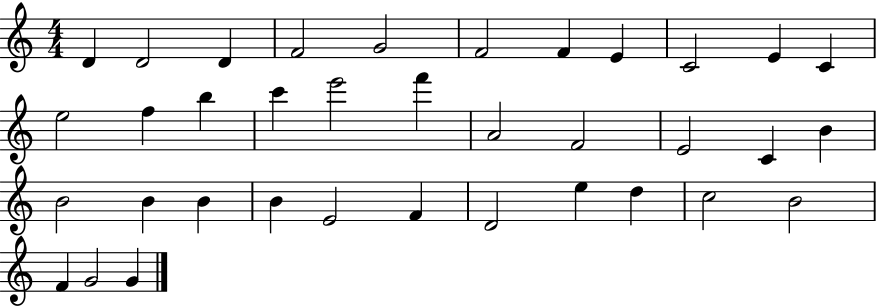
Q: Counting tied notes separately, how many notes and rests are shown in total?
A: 36